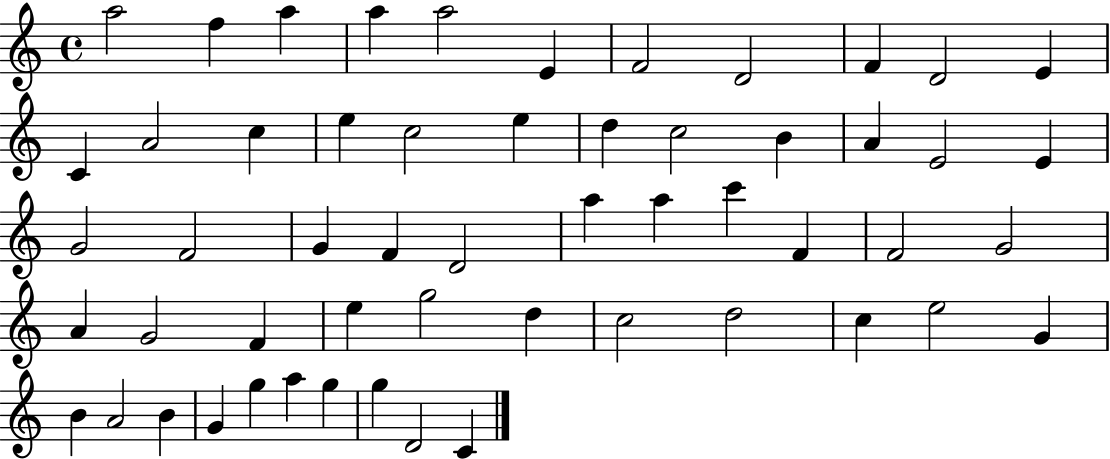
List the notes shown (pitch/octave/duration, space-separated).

A5/h F5/q A5/q A5/q A5/h E4/q F4/h D4/h F4/q D4/h E4/q C4/q A4/h C5/q E5/q C5/h E5/q D5/q C5/h B4/q A4/q E4/h E4/q G4/h F4/h G4/q F4/q D4/h A5/q A5/q C6/q F4/q F4/h G4/h A4/q G4/h F4/q E5/q G5/h D5/q C5/h D5/h C5/q E5/h G4/q B4/q A4/h B4/q G4/q G5/q A5/q G5/q G5/q D4/h C4/q